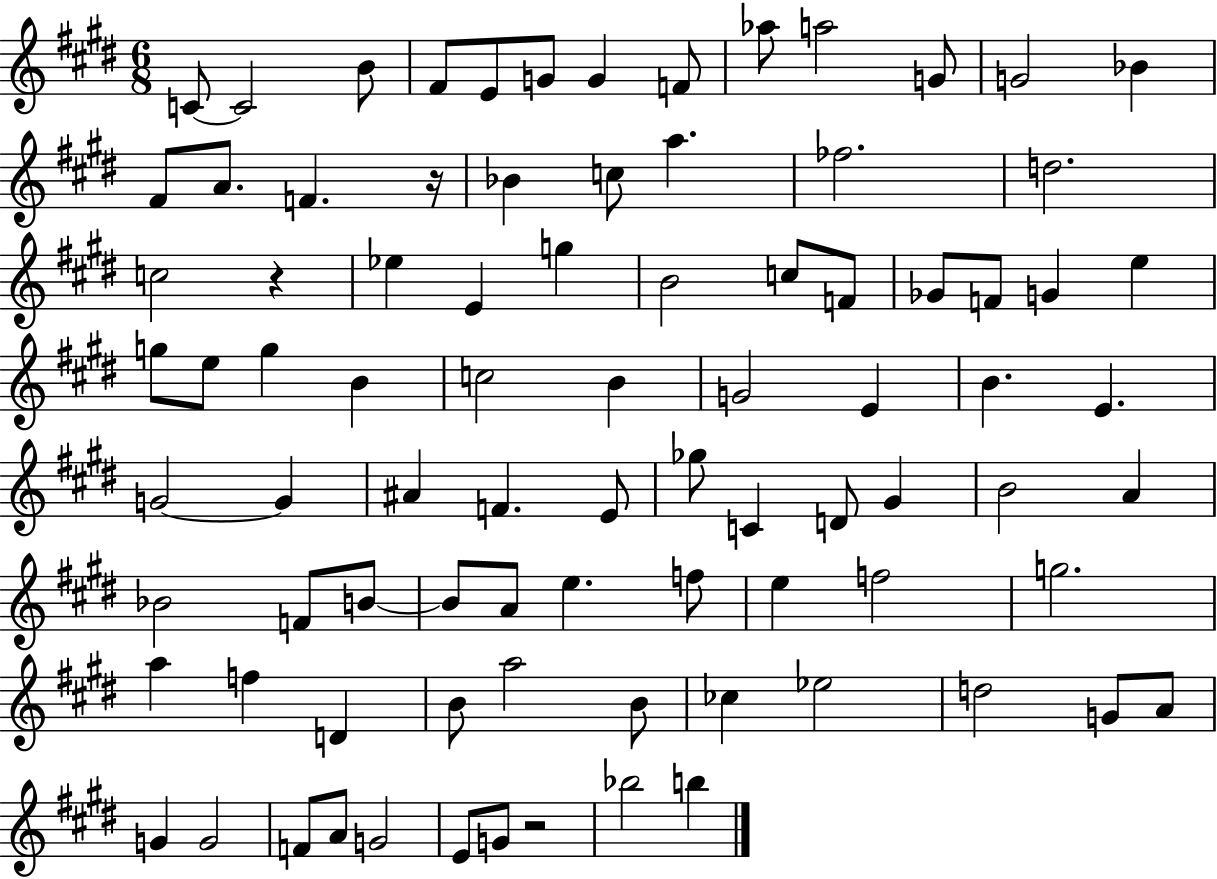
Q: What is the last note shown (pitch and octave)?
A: B5